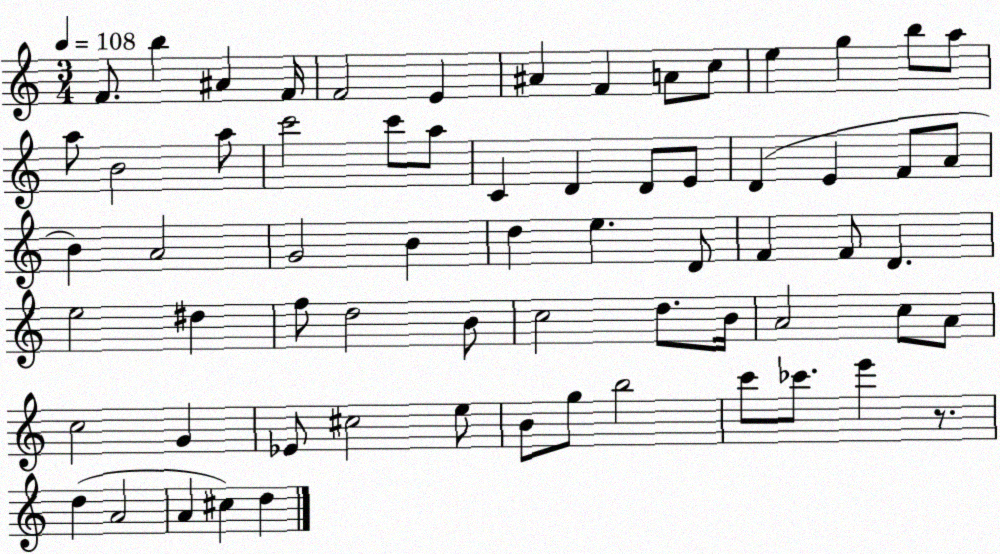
X:1
T:
M:3/4
L:1/8
Q:1/4=108
K:C
F3/2 b2 ^A2 F/2 | F4 E2 | ^A2 F2 =A c | e2 g2 b a |
a B4 a | c'4 c' a | C2 D2 D E | (D2 E2 F A |
B2) A4 | G4 B2 | d2 e3 D | F2 F D3 |
e4 ^d2 | f d4 B | c4 d3/2 B/2 | A4 c A |
c4 G2 | _E ^c4 =e | B g b4 | c' _c'3/2 e'2 z3/2 |
(d2 A4 | A2 ^c2) d2 |]